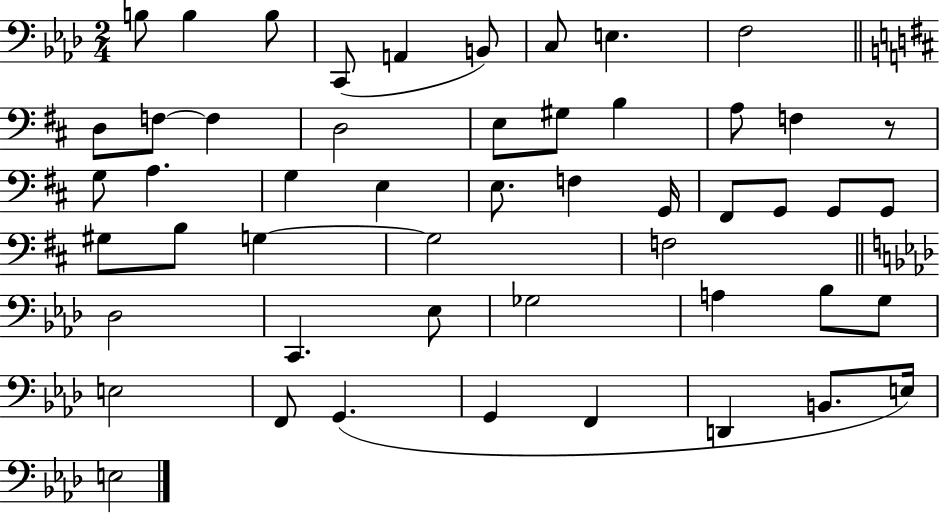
B3/e B3/q B3/e C2/e A2/q B2/e C3/e E3/q. F3/h D3/e F3/e F3/q D3/h E3/e G#3/e B3/q A3/e F3/q R/e G3/e A3/q. G3/q E3/q E3/e. F3/q G2/s F#2/e G2/e G2/e G2/e G#3/e B3/e G3/q G3/h F3/h Db3/h C2/q. Eb3/e Gb3/h A3/q Bb3/e G3/e E3/h F2/e G2/q. G2/q F2/q D2/q B2/e. E3/s E3/h